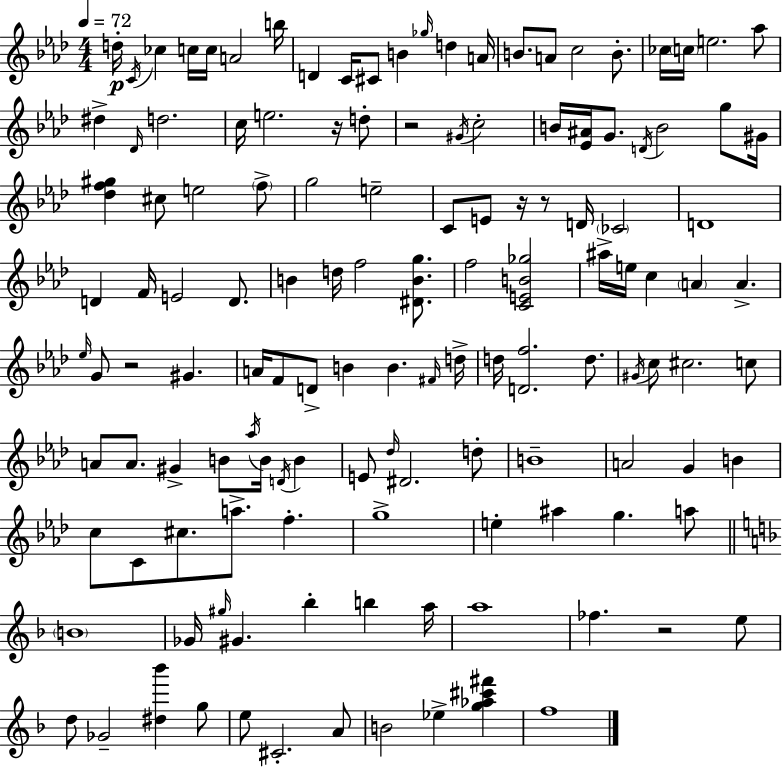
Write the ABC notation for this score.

X:1
T:
M:4/4
L:1/8
Q:1/4=72
K:Ab
!p!.=d/2 {/C/2} _c2 =c/2 =c/2 =A4 =b/2 | =D2 C/2 ^C =B2 {_g/2} =d2 =A/2 | =B3/2 =A c4 .=B3/2 | _c/2 =c/2 =e6 a |
!accent!^d2 {_D/2} =d6 | c/2 =e6 z/2 .=d | z4 {/^G/2} .c4 | =B/2 [E^A]/2 G3/2 {/=D/2} =B4 g ^G/2 |
[df^g]2 ^c =e4 !accent!f | g4 !tenuto!=e4 | C =E z/2 z =D/2 _C4 | =D8 |
=D2 F/2 =E4 =D3/2 | =B2 =d/2 f4 [^D=Bg]3/2 | f4 [C=E=B_g]4 | !accent!^a/2 =e/2 c2 =A2 !accent!=A3 |
{e/2} G z4 ^G3 | =A/2 F !accent!=D =B2 =B3 {^F/2} !accent!=d/2 | =d/2 [=Df]6 =d3/2 | {/^G/2} c ^c6 =c |
=A =A3/2 !accent!^G2 =B {/_a/2} =B/2 {/=D/2} =B2 | =E {d/2} ^D6 .=d | !tenuto!=B8 | =A4 G2 =B2 |
c C ^c3/2 !accent!=a3/2 .f3 | !accent!g8 | .=e2 ^a2 g3 =a ||
K:F
=B8 | _G/2 {^g/2} ^G3 .b2 =b2 a/2 | a8 | _f3 z4 e |
d !tenuto!_G4 [^db']2 =g | e .^C6 A | =B4 !accent!_e2 [g_a^c'^f']2 | f8 |]